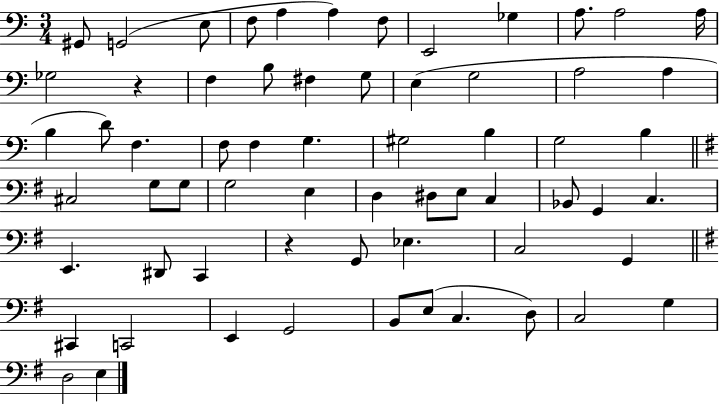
X:1
T:
M:3/4
L:1/8
K:C clef=bass
^G,, (=G,,4 E, | F, A,2 A,2) F, | E,,4 _G,2 | A,3/2 A,4 A,/2 |
_G,4 z2 | F,2 B, ^F,2 G, | (E,2 G,4 | A,4 A,2 |
B,2 D) F,3 | F, F,2 G,3 | ^G,4 B,2 | G,4 B,2 ||
K:Em clef=bass
^C,4 G, G, | G,4 E,2 | D,2 ^D, E, C,2 | _B,, G,,2 C,3 |
E,,3 ^D,, C,,2 | z2 G,, _E,3 | C,4 G,,2 ||
K:G clef=bass
^C,,2 =C,,4 | E,,2 G,,4 | B,, (E, C,3 D,) | C,4 G,2 |
D,4 E,2 |]